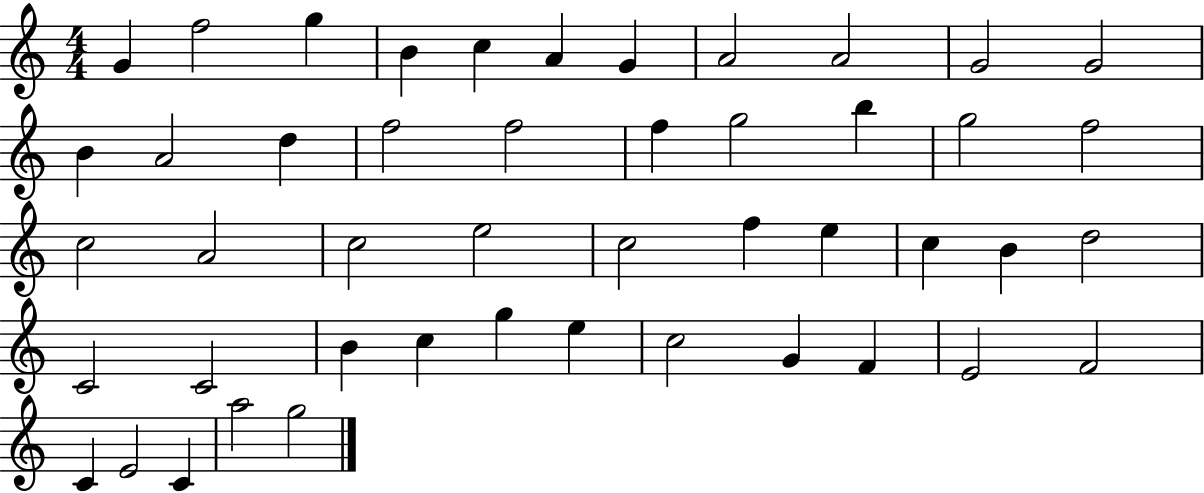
G4/q F5/h G5/q B4/q C5/q A4/q G4/q A4/h A4/h G4/h G4/h B4/q A4/h D5/q F5/h F5/h F5/q G5/h B5/q G5/h F5/h C5/h A4/h C5/h E5/h C5/h F5/q E5/q C5/q B4/q D5/h C4/h C4/h B4/q C5/q G5/q E5/q C5/h G4/q F4/q E4/h F4/h C4/q E4/h C4/q A5/h G5/h